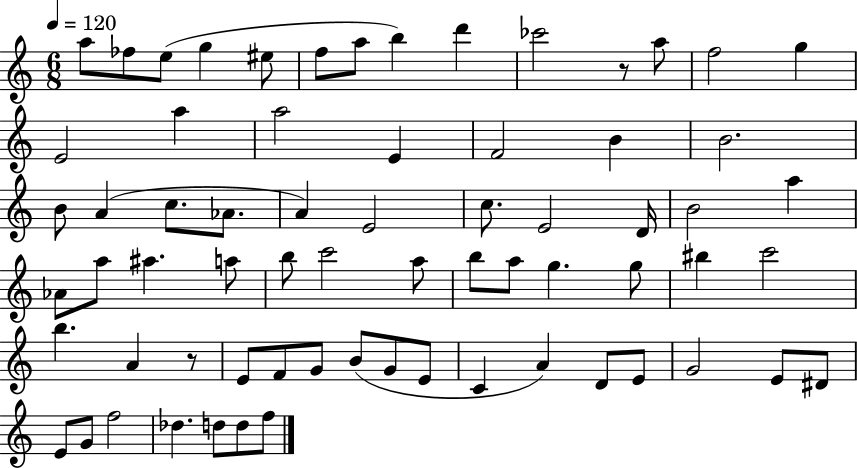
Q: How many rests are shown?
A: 2